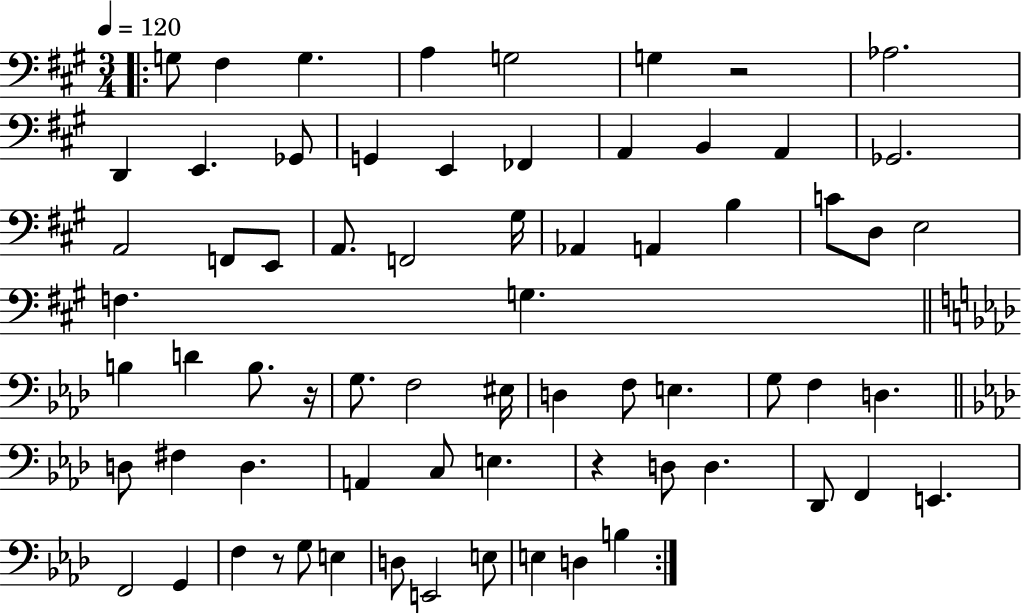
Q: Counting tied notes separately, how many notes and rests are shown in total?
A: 69